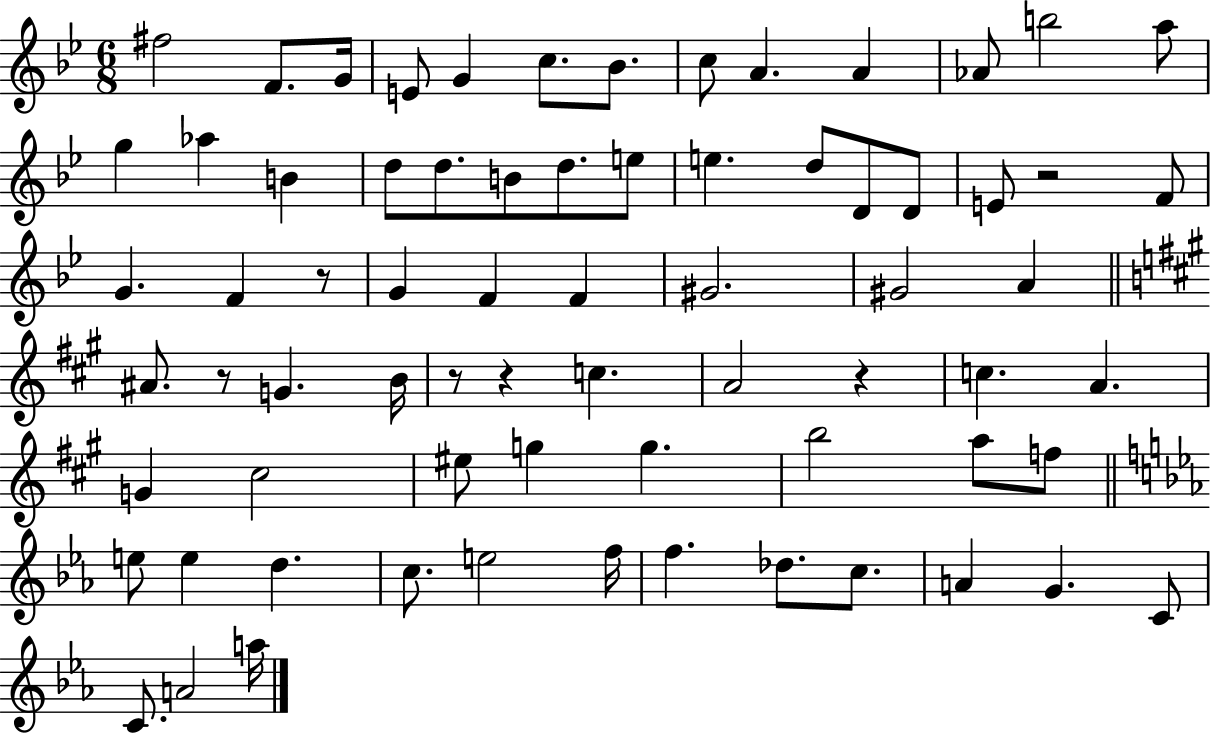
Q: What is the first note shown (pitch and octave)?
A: F#5